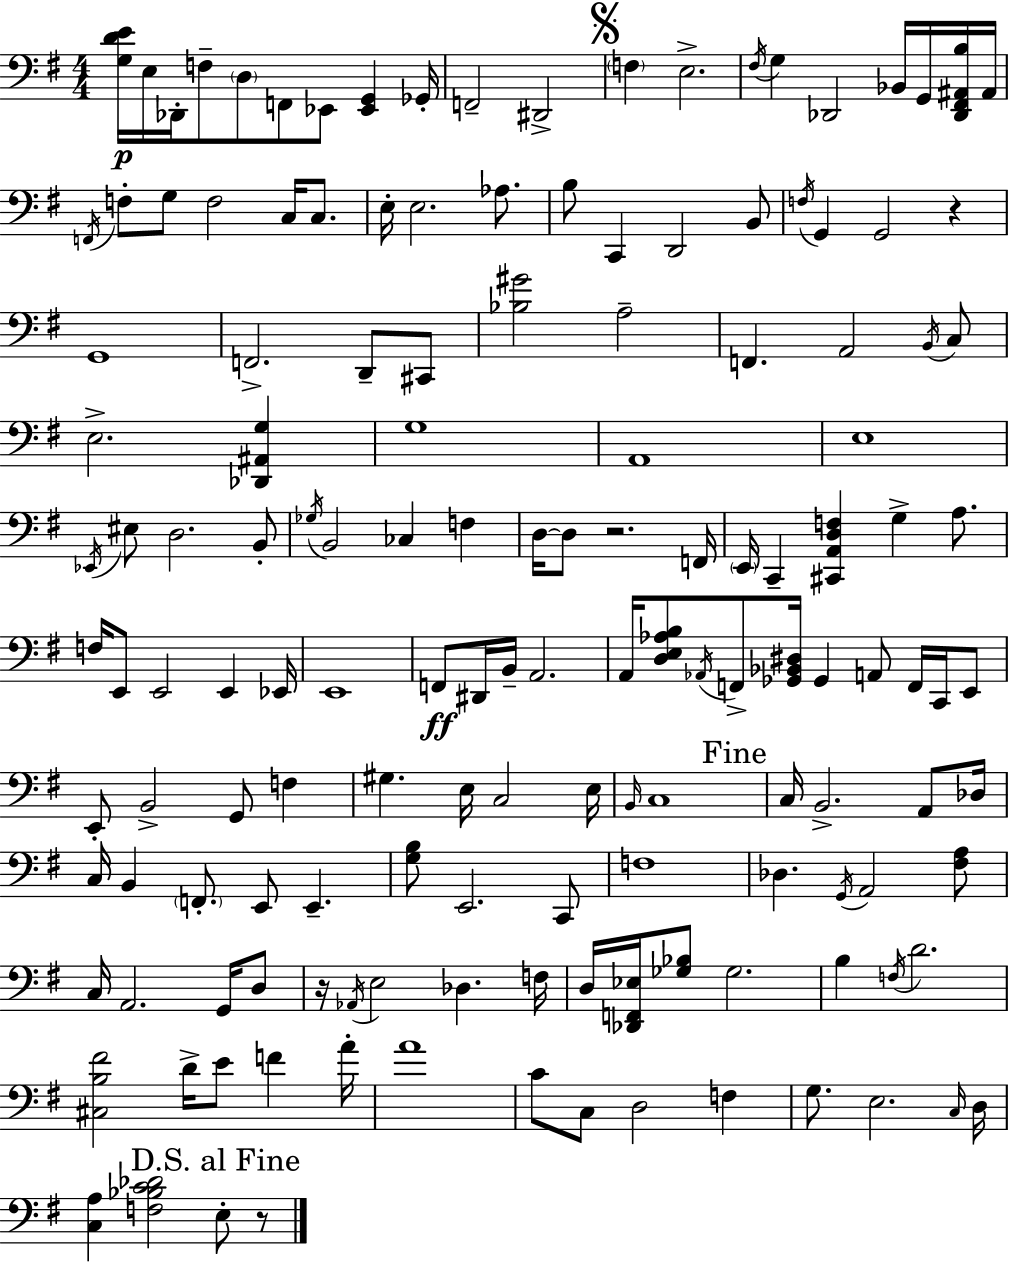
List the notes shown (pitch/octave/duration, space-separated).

[G3,D4,E4]/s E3/s Db2/s F3/e D3/e F2/e Eb2/e [Eb2,G2]/q Gb2/s F2/h D#2/h F3/q E3/h. {F#3/s} G3/q Db2/h Bb2/s G2/s [Db2,F#2,A#2,B3]/s A#2/s {F2/s} F3/e G3/e F3/h C3/s C3/e. E3/s E3/h. Ab3/e. B3/e C2/q D2/h B2/e {F3/s} G2/q G2/h R/q G2/w F2/h. D2/e C#2/e [Bb3,G#4]/h A3/h F2/q. A2/h {B2/s} C3/e E3/h. [Db2,A#2,G3]/q G3/w A2/w E3/w {Eb2/s} E#3/e D3/h. B2/e {Gb3/s} B2/h Cb3/q F3/q D3/s D3/e R/h. F2/s E2/s C2/q [C#2,A2,D3,F3]/q G3/q A3/e. F3/s E2/e E2/h E2/q Eb2/s E2/w F2/e D#2/s B2/s A2/h. A2/s [D3,E3,Ab3,B3]/e {Ab2/s} F2/e [Gb2,Bb2,D#3]/s Gb2/q A2/e F2/s C2/s E2/e E2/e B2/h G2/e F3/q G#3/q. E3/s C3/h E3/s {B2/s} C3/w C3/s B2/h. A2/e Db3/s C3/s B2/q F2/e. E2/e E2/q. [G3,B3]/e E2/h. C2/e F3/w Db3/q. {G2/s} A2/h [F#3,A3]/e C3/s A2/h. G2/s D3/e R/s {Ab2/s} E3/h Db3/q. F3/s D3/s [Db2,F2,Eb3]/s [Gb3,Bb3]/e Gb3/h. B3/q {F3/s} D4/h. [C#3,B3,F#4]/h D4/s E4/e F4/q A4/s A4/w C4/e C3/e D3/h F3/q G3/e. E3/h. {C3/s} D3/s [C3,A3]/q [F3,Bb3,C4,Db4]/h E3/e R/e